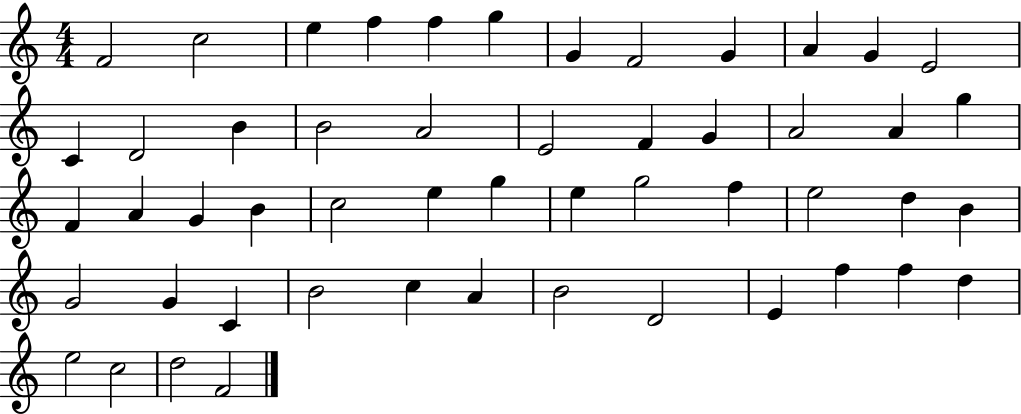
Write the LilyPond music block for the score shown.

{
  \clef treble
  \numericTimeSignature
  \time 4/4
  \key c \major
  f'2 c''2 | e''4 f''4 f''4 g''4 | g'4 f'2 g'4 | a'4 g'4 e'2 | \break c'4 d'2 b'4 | b'2 a'2 | e'2 f'4 g'4 | a'2 a'4 g''4 | \break f'4 a'4 g'4 b'4 | c''2 e''4 g''4 | e''4 g''2 f''4 | e''2 d''4 b'4 | \break g'2 g'4 c'4 | b'2 c''4 a'4 | b'2 d'2 | e'4 f''4 f''4 d''4 | \break e''2 c''2 | d''2 f'2 | \bar "|."
}